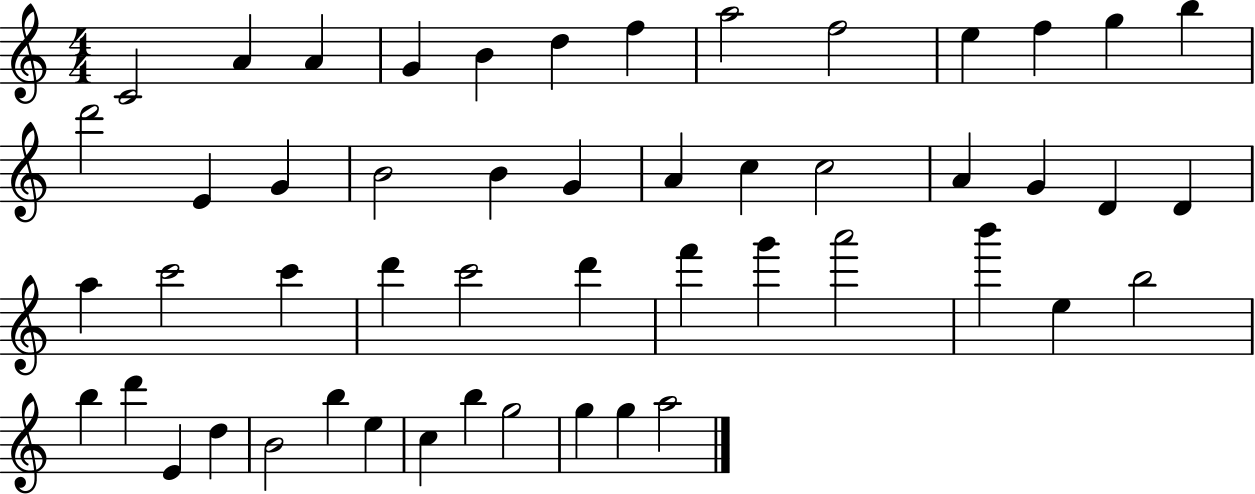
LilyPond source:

{
  \clef treble
  \numericTimeSignature
  \time 4/4
  \key c \major
  c'2 a'4 a'4 | g'4 b'4 d''4 f''4 | a''2 f''2 | e''4 f''4 g''4 b''4 | \break d'''2 e'4 g'4 | b'2 b'4 g'4 | a'4 c''4 c''2 | a'4 g'4 d'4 d'4 | \break a''4 c'''2 c'''4 | d'''4 c'''2 d'''4 | f'''4 g'''4 a'''2 | b'''4 e''4 b''2 | \break b''4 d'''4 e'4 d''4 | b'2 b''4 e''4 | c''4 b''4 g''2 | g''4 g''4 a''2 | \break \bar "|."
}